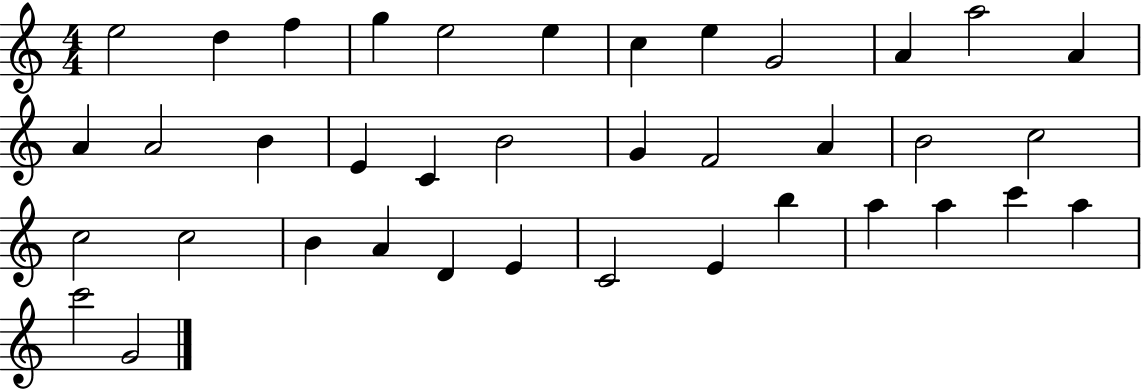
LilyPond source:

{
  \clef treble
  \numericTimeSignature
  \time 4/4
  \key c \major
  e''2 d''4 f''4 | g''4 e''2 e''4 | c''4 e''4 g'2 | a'4 a''2 a'4 | \break a'4 a'2 b'4 | e'4 c'4 b'2 | g'4 f'2 a'4 | b'2 c''2 | \break c''2 c''2 | b'4 a'4 d'4 e'4 | c'2 e'4 b''4 | a''4 a''4 c'''4 a''4 | \break c'''2 g'2 | \bar "|."
}